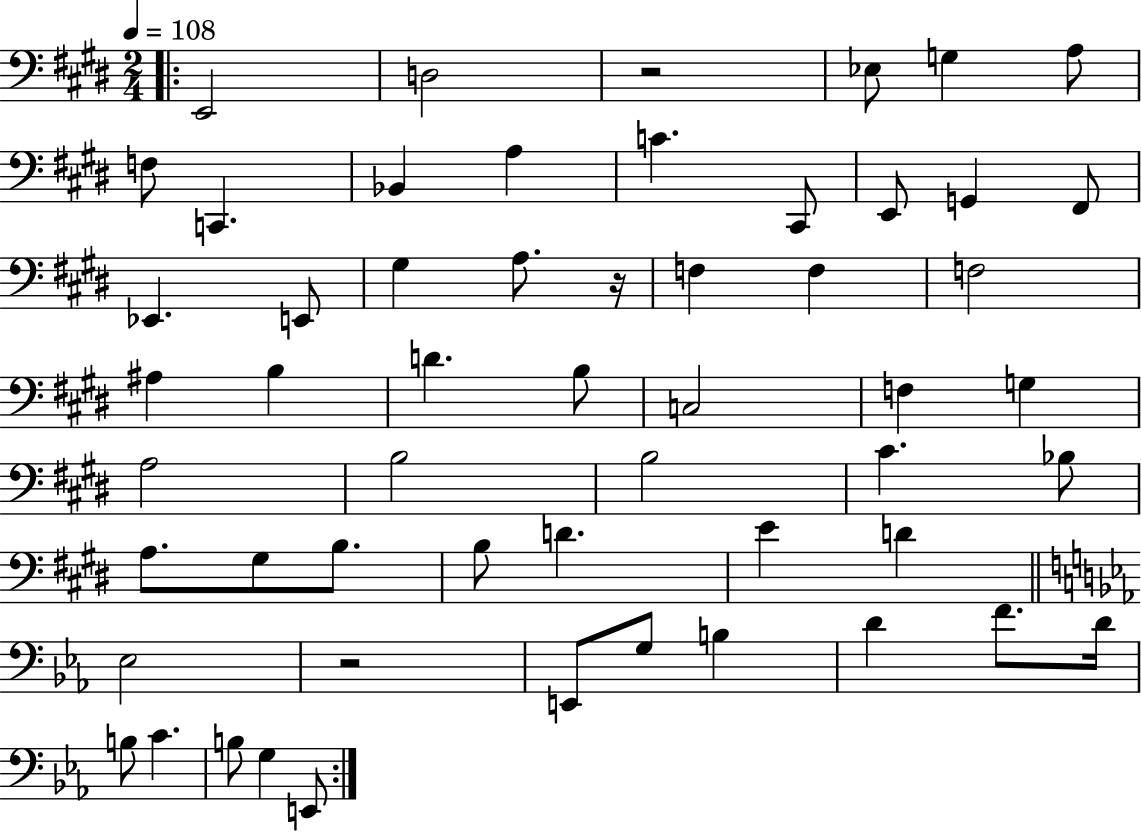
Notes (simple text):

E2/h D3/h R/h Eb3/e G3/q A3/e F3/e C2/q. Bb2/q A3/q C4/q. C#2/e E2/e G2/q F#2/e Eb2/q. E2/e G#3/q A3/e. R/s F3/q F3/q F3/h A#3/q B3/q D4/q. B3/e C3/h F3/q G3/q A3/h B3/h B3/h C#4/q. Bb3/e A3/e. G#3/e B3/e. B3/e D4/q. E4/q D4/q Eb3/h R/h E2/e G3/e B3/q D4/q F4/e. D4/s B3/e C4/q. B3/e G3/q E2/e